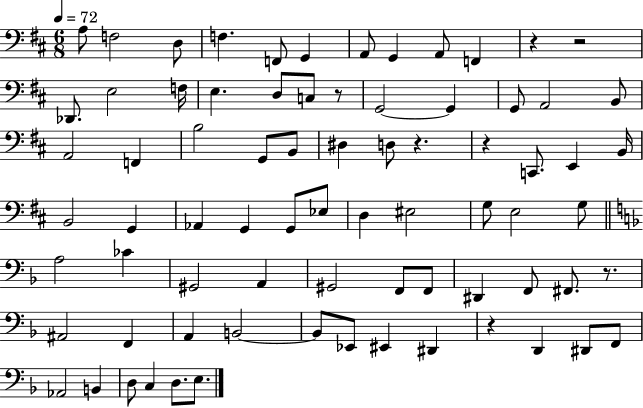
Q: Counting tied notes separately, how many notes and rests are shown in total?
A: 76